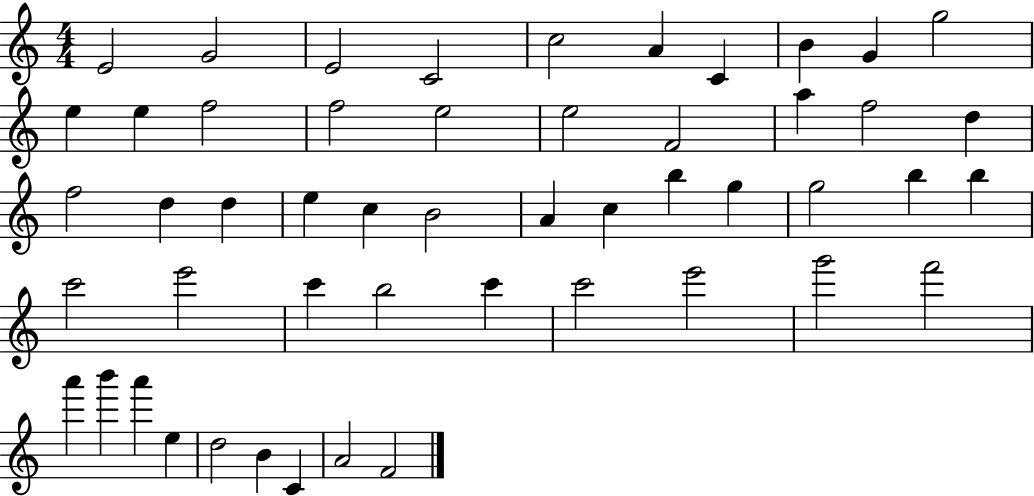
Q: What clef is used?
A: treble